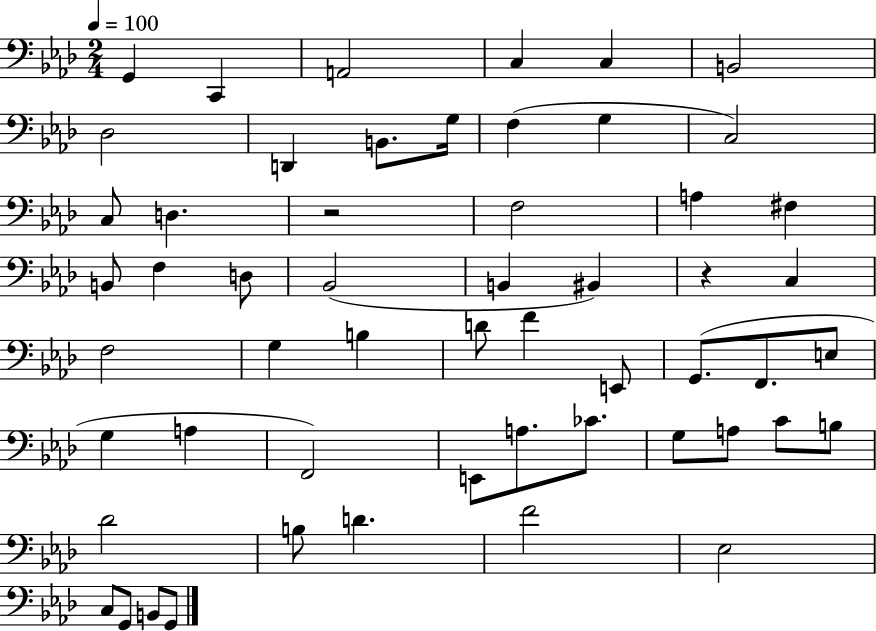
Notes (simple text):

G2/q C2/q A2/h C3/q C3/q B2/h Db3/h D2/q B2/e. G3/s F3/q G3/q C3/h C3/e D3/q. R/h F3/h A3/q F#3/q B2/e F3/q D3/e Bb2/h B2/q B#2/q R/q C3/q F3/h G3/q B3/q D4/e F4/q E2/e G2/e. F2/e. E3/e G3/q A3/q F2/h E2/e A3/e. Cb4/e. G3/e A3/e C4/e B3/e Db4/h B3/e D4/q. F4/h Eb3/h C3/e G2/e B2/e G2/e